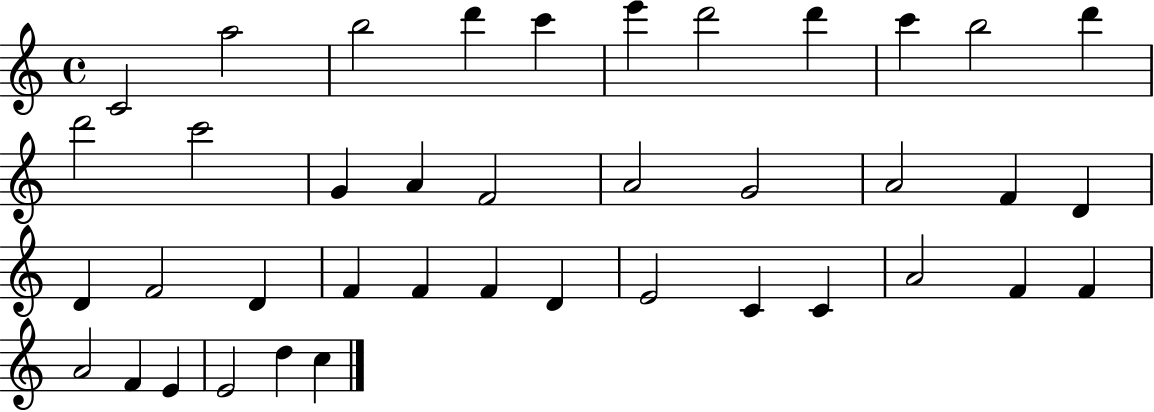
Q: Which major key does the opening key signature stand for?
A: C major